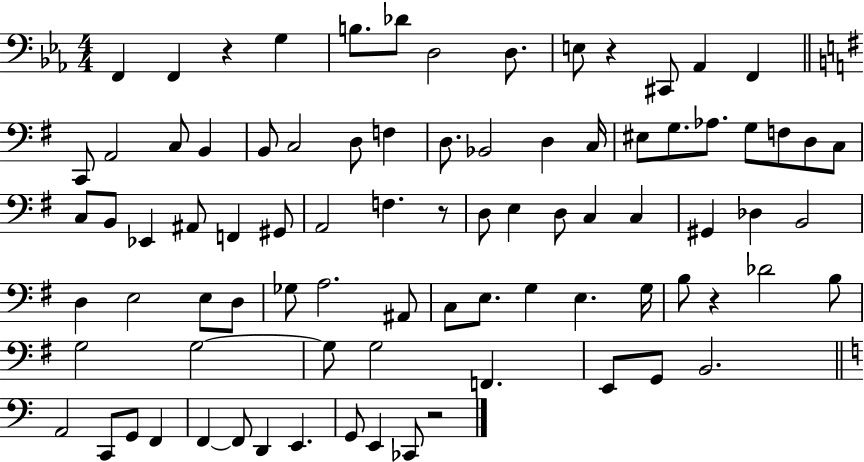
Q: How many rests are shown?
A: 5